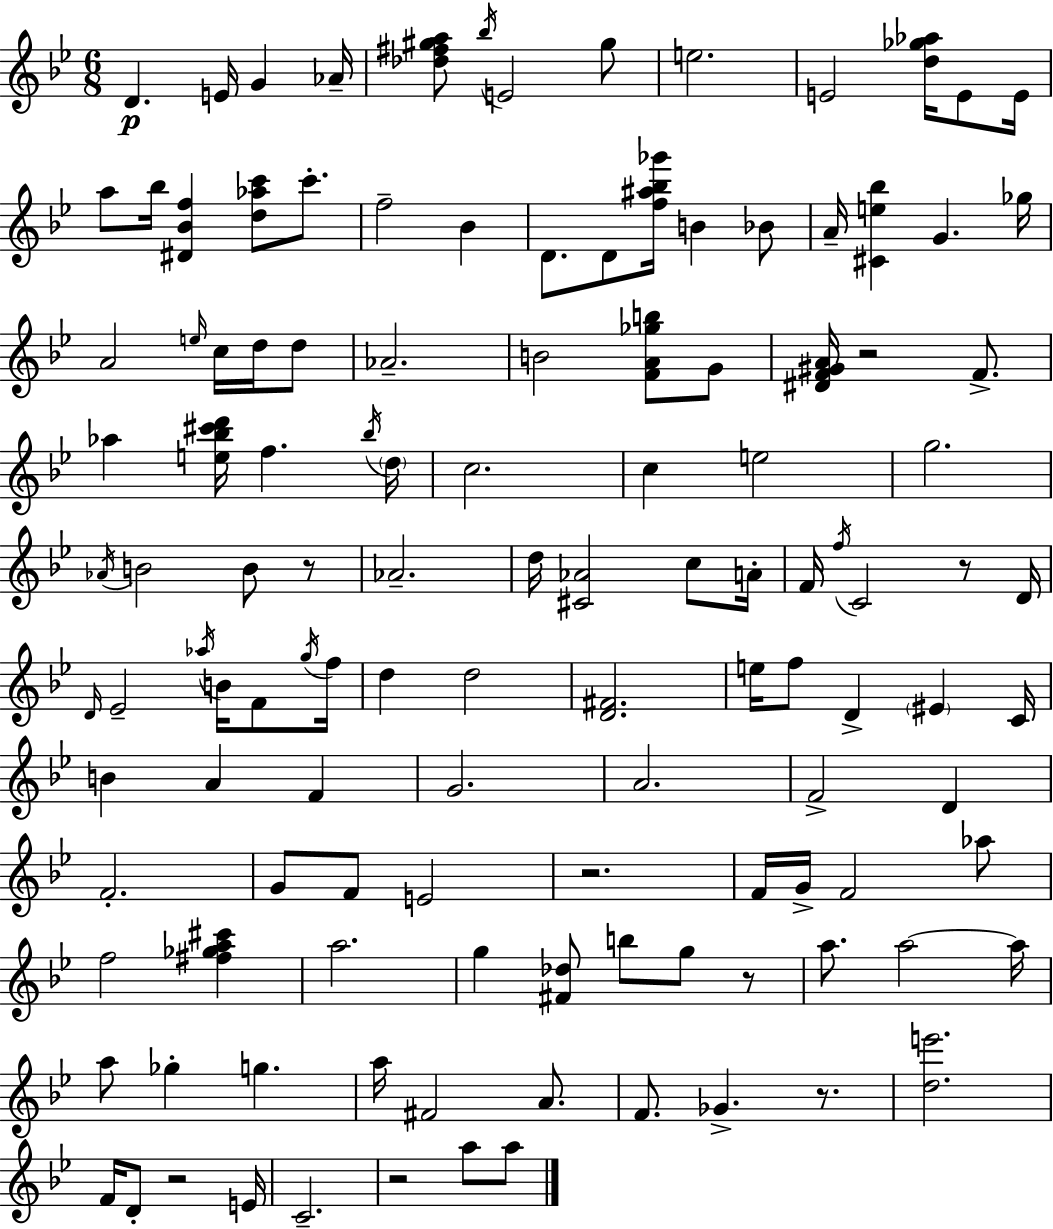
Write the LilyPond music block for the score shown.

{
  \clef treble
  \numericTimeSignature
  \time 6/8
  \key bes \major
  d'4.\p e'16 g'4 aes'16-- | <des'' fis'' gis'' a''>8 \acciaccatura { bes''16 } e'2 gis''8 | e''2. | e'2 <d'' ges'' aes''>16 e'8 e'16 | \break a''8 bes''16 <dis' bes' f''>4 <d'' aes'' c'''>8 c'''8.-. | f''2-- bes'4 | d'8. d'8 <f'' ais'' bes'' ges'''>16 b'4 bes'8 | a'16-- <cis' e'' bes''>4 g'4. ges''16 | \break a'2 \grace { e''16 } c''16 d''16 d''8 | aes'2.-- | b'2 <f' a' ges'' b''>8 g'8 | <dis' f' gis' a'>16 r2 f'8.-> | \break aes''4 <e'' bes'' cis''' d'''>16 f''4. \acciaccatura { bes''16 } \parenthesize d''16 | c''2. | c''4 e''2 | g''2. | \break \acciaccatura { aes'16 } b'2 b'8 r8 | aes'2.-- | d''16 <cis' aes'>2 c''8 a'16-. | f'16 \acciaccatura { f''16 } c'2 r8 d'16 | \break \grace { d'16 } ees'2-- \acciaccatura { aes''16 } b'16 f'8 \acciaccatura { g''16 } f''16 | d''4 d''2 | <d' fis'>2. | e''16 f''8 d'4-> \parenthesize eis'4 c'16 | \break b'4 a'4 f'4 | g'2. | a'2. | f'2-> d'4 | \break f'2.-. | g'8 f'8 e'2 | r2. | f'16 g'16-> f'2 aes''8 | \break f''2 <fis'' ges'' a'' cis'''>4 | a''2. | g''4 <fis' des''>8 b''8 g''8 r8 | a''8. a''2~ a''16 | \break a''8 ges''4-. g''4. | a''16 fis'2 a'8. | f'8. ges'4.-> r8. | <d'' e'''>2. | \break f'16 d'8-. r2 e'16 | c'2.-- | r2 a''8 a''8 | \bar "|."
}